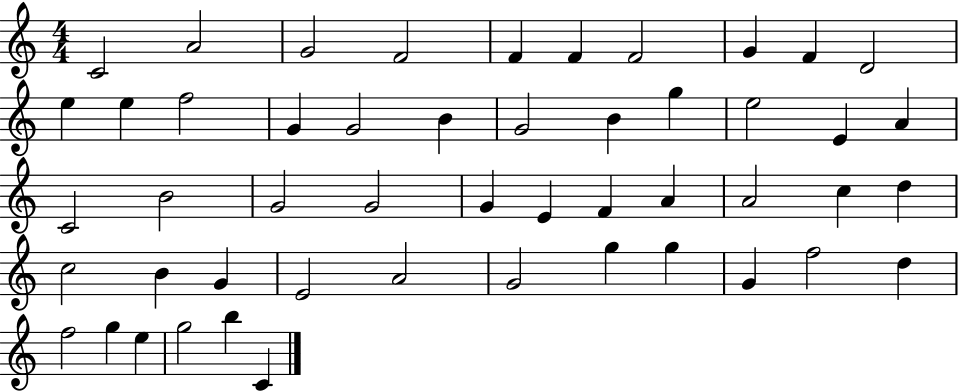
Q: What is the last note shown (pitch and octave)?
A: C4